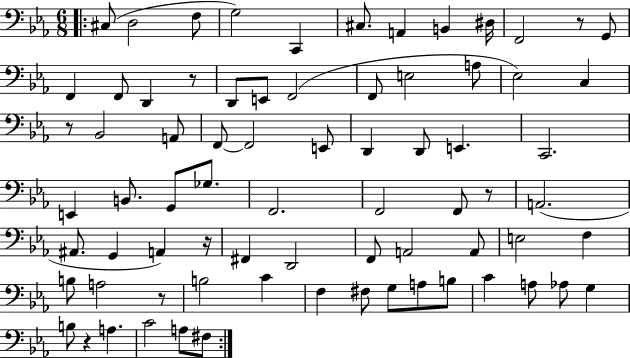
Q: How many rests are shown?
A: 7